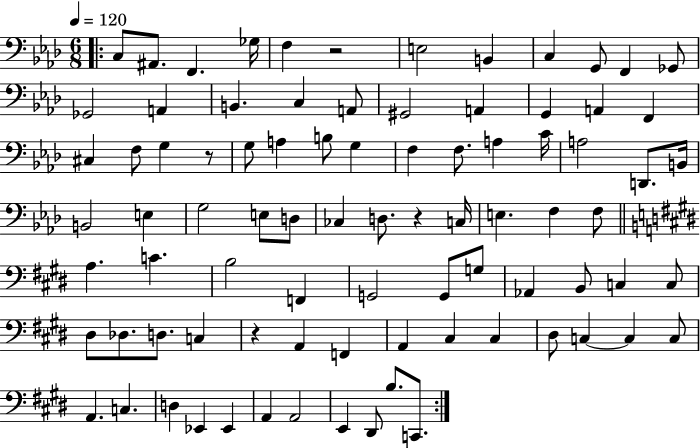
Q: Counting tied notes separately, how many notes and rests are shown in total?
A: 85